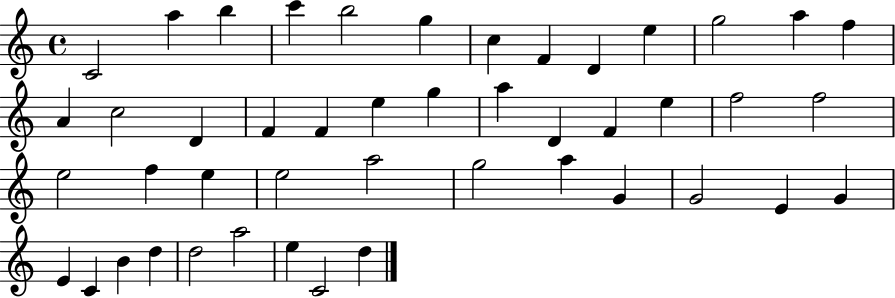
X:1
T:
M:C
L:1/8
K:C
C4 a2 b2 | c'2 b4 g2 | c2 F2 D2 e2 | g4 a2 f2 |
A2 c4 D2 | F2 F2 e2 g2 | a2 D2 F2 e2 | f4 f4 |
e4 f2 e2 | e4 a4 | g4 a2 G2 | G4 E2 G2 |
E2 C2 B2 d2 | d4 a4 | e2 C4 d2 |]